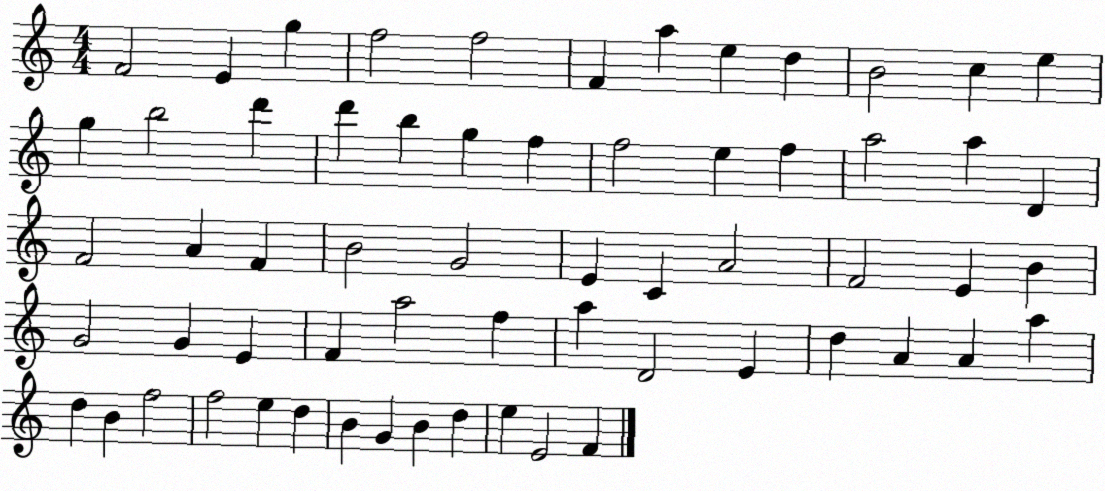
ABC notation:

X:1
T:
M:4/4
L:1/8
K:C
F4 E2 g2 | f4 f4 | F2 a2 e2 d2 | B4 c2 e2 |
g2 b4 d'2 | d'2 b2 g2 f2 | f4 e2 f2 | a4 a2 D2 |
F4 A2 F2 | B4 G4 | E2 C2 A4 | F4 E2 B2 |
G4 G2 E2 | F2 a4 f2 | a2 D4 E2 | d2 A2 A2 a2 |
d2 B2 f4 | f4 e2 d2 | B2 G2 B2 d2 | e2 E4 F2 |]